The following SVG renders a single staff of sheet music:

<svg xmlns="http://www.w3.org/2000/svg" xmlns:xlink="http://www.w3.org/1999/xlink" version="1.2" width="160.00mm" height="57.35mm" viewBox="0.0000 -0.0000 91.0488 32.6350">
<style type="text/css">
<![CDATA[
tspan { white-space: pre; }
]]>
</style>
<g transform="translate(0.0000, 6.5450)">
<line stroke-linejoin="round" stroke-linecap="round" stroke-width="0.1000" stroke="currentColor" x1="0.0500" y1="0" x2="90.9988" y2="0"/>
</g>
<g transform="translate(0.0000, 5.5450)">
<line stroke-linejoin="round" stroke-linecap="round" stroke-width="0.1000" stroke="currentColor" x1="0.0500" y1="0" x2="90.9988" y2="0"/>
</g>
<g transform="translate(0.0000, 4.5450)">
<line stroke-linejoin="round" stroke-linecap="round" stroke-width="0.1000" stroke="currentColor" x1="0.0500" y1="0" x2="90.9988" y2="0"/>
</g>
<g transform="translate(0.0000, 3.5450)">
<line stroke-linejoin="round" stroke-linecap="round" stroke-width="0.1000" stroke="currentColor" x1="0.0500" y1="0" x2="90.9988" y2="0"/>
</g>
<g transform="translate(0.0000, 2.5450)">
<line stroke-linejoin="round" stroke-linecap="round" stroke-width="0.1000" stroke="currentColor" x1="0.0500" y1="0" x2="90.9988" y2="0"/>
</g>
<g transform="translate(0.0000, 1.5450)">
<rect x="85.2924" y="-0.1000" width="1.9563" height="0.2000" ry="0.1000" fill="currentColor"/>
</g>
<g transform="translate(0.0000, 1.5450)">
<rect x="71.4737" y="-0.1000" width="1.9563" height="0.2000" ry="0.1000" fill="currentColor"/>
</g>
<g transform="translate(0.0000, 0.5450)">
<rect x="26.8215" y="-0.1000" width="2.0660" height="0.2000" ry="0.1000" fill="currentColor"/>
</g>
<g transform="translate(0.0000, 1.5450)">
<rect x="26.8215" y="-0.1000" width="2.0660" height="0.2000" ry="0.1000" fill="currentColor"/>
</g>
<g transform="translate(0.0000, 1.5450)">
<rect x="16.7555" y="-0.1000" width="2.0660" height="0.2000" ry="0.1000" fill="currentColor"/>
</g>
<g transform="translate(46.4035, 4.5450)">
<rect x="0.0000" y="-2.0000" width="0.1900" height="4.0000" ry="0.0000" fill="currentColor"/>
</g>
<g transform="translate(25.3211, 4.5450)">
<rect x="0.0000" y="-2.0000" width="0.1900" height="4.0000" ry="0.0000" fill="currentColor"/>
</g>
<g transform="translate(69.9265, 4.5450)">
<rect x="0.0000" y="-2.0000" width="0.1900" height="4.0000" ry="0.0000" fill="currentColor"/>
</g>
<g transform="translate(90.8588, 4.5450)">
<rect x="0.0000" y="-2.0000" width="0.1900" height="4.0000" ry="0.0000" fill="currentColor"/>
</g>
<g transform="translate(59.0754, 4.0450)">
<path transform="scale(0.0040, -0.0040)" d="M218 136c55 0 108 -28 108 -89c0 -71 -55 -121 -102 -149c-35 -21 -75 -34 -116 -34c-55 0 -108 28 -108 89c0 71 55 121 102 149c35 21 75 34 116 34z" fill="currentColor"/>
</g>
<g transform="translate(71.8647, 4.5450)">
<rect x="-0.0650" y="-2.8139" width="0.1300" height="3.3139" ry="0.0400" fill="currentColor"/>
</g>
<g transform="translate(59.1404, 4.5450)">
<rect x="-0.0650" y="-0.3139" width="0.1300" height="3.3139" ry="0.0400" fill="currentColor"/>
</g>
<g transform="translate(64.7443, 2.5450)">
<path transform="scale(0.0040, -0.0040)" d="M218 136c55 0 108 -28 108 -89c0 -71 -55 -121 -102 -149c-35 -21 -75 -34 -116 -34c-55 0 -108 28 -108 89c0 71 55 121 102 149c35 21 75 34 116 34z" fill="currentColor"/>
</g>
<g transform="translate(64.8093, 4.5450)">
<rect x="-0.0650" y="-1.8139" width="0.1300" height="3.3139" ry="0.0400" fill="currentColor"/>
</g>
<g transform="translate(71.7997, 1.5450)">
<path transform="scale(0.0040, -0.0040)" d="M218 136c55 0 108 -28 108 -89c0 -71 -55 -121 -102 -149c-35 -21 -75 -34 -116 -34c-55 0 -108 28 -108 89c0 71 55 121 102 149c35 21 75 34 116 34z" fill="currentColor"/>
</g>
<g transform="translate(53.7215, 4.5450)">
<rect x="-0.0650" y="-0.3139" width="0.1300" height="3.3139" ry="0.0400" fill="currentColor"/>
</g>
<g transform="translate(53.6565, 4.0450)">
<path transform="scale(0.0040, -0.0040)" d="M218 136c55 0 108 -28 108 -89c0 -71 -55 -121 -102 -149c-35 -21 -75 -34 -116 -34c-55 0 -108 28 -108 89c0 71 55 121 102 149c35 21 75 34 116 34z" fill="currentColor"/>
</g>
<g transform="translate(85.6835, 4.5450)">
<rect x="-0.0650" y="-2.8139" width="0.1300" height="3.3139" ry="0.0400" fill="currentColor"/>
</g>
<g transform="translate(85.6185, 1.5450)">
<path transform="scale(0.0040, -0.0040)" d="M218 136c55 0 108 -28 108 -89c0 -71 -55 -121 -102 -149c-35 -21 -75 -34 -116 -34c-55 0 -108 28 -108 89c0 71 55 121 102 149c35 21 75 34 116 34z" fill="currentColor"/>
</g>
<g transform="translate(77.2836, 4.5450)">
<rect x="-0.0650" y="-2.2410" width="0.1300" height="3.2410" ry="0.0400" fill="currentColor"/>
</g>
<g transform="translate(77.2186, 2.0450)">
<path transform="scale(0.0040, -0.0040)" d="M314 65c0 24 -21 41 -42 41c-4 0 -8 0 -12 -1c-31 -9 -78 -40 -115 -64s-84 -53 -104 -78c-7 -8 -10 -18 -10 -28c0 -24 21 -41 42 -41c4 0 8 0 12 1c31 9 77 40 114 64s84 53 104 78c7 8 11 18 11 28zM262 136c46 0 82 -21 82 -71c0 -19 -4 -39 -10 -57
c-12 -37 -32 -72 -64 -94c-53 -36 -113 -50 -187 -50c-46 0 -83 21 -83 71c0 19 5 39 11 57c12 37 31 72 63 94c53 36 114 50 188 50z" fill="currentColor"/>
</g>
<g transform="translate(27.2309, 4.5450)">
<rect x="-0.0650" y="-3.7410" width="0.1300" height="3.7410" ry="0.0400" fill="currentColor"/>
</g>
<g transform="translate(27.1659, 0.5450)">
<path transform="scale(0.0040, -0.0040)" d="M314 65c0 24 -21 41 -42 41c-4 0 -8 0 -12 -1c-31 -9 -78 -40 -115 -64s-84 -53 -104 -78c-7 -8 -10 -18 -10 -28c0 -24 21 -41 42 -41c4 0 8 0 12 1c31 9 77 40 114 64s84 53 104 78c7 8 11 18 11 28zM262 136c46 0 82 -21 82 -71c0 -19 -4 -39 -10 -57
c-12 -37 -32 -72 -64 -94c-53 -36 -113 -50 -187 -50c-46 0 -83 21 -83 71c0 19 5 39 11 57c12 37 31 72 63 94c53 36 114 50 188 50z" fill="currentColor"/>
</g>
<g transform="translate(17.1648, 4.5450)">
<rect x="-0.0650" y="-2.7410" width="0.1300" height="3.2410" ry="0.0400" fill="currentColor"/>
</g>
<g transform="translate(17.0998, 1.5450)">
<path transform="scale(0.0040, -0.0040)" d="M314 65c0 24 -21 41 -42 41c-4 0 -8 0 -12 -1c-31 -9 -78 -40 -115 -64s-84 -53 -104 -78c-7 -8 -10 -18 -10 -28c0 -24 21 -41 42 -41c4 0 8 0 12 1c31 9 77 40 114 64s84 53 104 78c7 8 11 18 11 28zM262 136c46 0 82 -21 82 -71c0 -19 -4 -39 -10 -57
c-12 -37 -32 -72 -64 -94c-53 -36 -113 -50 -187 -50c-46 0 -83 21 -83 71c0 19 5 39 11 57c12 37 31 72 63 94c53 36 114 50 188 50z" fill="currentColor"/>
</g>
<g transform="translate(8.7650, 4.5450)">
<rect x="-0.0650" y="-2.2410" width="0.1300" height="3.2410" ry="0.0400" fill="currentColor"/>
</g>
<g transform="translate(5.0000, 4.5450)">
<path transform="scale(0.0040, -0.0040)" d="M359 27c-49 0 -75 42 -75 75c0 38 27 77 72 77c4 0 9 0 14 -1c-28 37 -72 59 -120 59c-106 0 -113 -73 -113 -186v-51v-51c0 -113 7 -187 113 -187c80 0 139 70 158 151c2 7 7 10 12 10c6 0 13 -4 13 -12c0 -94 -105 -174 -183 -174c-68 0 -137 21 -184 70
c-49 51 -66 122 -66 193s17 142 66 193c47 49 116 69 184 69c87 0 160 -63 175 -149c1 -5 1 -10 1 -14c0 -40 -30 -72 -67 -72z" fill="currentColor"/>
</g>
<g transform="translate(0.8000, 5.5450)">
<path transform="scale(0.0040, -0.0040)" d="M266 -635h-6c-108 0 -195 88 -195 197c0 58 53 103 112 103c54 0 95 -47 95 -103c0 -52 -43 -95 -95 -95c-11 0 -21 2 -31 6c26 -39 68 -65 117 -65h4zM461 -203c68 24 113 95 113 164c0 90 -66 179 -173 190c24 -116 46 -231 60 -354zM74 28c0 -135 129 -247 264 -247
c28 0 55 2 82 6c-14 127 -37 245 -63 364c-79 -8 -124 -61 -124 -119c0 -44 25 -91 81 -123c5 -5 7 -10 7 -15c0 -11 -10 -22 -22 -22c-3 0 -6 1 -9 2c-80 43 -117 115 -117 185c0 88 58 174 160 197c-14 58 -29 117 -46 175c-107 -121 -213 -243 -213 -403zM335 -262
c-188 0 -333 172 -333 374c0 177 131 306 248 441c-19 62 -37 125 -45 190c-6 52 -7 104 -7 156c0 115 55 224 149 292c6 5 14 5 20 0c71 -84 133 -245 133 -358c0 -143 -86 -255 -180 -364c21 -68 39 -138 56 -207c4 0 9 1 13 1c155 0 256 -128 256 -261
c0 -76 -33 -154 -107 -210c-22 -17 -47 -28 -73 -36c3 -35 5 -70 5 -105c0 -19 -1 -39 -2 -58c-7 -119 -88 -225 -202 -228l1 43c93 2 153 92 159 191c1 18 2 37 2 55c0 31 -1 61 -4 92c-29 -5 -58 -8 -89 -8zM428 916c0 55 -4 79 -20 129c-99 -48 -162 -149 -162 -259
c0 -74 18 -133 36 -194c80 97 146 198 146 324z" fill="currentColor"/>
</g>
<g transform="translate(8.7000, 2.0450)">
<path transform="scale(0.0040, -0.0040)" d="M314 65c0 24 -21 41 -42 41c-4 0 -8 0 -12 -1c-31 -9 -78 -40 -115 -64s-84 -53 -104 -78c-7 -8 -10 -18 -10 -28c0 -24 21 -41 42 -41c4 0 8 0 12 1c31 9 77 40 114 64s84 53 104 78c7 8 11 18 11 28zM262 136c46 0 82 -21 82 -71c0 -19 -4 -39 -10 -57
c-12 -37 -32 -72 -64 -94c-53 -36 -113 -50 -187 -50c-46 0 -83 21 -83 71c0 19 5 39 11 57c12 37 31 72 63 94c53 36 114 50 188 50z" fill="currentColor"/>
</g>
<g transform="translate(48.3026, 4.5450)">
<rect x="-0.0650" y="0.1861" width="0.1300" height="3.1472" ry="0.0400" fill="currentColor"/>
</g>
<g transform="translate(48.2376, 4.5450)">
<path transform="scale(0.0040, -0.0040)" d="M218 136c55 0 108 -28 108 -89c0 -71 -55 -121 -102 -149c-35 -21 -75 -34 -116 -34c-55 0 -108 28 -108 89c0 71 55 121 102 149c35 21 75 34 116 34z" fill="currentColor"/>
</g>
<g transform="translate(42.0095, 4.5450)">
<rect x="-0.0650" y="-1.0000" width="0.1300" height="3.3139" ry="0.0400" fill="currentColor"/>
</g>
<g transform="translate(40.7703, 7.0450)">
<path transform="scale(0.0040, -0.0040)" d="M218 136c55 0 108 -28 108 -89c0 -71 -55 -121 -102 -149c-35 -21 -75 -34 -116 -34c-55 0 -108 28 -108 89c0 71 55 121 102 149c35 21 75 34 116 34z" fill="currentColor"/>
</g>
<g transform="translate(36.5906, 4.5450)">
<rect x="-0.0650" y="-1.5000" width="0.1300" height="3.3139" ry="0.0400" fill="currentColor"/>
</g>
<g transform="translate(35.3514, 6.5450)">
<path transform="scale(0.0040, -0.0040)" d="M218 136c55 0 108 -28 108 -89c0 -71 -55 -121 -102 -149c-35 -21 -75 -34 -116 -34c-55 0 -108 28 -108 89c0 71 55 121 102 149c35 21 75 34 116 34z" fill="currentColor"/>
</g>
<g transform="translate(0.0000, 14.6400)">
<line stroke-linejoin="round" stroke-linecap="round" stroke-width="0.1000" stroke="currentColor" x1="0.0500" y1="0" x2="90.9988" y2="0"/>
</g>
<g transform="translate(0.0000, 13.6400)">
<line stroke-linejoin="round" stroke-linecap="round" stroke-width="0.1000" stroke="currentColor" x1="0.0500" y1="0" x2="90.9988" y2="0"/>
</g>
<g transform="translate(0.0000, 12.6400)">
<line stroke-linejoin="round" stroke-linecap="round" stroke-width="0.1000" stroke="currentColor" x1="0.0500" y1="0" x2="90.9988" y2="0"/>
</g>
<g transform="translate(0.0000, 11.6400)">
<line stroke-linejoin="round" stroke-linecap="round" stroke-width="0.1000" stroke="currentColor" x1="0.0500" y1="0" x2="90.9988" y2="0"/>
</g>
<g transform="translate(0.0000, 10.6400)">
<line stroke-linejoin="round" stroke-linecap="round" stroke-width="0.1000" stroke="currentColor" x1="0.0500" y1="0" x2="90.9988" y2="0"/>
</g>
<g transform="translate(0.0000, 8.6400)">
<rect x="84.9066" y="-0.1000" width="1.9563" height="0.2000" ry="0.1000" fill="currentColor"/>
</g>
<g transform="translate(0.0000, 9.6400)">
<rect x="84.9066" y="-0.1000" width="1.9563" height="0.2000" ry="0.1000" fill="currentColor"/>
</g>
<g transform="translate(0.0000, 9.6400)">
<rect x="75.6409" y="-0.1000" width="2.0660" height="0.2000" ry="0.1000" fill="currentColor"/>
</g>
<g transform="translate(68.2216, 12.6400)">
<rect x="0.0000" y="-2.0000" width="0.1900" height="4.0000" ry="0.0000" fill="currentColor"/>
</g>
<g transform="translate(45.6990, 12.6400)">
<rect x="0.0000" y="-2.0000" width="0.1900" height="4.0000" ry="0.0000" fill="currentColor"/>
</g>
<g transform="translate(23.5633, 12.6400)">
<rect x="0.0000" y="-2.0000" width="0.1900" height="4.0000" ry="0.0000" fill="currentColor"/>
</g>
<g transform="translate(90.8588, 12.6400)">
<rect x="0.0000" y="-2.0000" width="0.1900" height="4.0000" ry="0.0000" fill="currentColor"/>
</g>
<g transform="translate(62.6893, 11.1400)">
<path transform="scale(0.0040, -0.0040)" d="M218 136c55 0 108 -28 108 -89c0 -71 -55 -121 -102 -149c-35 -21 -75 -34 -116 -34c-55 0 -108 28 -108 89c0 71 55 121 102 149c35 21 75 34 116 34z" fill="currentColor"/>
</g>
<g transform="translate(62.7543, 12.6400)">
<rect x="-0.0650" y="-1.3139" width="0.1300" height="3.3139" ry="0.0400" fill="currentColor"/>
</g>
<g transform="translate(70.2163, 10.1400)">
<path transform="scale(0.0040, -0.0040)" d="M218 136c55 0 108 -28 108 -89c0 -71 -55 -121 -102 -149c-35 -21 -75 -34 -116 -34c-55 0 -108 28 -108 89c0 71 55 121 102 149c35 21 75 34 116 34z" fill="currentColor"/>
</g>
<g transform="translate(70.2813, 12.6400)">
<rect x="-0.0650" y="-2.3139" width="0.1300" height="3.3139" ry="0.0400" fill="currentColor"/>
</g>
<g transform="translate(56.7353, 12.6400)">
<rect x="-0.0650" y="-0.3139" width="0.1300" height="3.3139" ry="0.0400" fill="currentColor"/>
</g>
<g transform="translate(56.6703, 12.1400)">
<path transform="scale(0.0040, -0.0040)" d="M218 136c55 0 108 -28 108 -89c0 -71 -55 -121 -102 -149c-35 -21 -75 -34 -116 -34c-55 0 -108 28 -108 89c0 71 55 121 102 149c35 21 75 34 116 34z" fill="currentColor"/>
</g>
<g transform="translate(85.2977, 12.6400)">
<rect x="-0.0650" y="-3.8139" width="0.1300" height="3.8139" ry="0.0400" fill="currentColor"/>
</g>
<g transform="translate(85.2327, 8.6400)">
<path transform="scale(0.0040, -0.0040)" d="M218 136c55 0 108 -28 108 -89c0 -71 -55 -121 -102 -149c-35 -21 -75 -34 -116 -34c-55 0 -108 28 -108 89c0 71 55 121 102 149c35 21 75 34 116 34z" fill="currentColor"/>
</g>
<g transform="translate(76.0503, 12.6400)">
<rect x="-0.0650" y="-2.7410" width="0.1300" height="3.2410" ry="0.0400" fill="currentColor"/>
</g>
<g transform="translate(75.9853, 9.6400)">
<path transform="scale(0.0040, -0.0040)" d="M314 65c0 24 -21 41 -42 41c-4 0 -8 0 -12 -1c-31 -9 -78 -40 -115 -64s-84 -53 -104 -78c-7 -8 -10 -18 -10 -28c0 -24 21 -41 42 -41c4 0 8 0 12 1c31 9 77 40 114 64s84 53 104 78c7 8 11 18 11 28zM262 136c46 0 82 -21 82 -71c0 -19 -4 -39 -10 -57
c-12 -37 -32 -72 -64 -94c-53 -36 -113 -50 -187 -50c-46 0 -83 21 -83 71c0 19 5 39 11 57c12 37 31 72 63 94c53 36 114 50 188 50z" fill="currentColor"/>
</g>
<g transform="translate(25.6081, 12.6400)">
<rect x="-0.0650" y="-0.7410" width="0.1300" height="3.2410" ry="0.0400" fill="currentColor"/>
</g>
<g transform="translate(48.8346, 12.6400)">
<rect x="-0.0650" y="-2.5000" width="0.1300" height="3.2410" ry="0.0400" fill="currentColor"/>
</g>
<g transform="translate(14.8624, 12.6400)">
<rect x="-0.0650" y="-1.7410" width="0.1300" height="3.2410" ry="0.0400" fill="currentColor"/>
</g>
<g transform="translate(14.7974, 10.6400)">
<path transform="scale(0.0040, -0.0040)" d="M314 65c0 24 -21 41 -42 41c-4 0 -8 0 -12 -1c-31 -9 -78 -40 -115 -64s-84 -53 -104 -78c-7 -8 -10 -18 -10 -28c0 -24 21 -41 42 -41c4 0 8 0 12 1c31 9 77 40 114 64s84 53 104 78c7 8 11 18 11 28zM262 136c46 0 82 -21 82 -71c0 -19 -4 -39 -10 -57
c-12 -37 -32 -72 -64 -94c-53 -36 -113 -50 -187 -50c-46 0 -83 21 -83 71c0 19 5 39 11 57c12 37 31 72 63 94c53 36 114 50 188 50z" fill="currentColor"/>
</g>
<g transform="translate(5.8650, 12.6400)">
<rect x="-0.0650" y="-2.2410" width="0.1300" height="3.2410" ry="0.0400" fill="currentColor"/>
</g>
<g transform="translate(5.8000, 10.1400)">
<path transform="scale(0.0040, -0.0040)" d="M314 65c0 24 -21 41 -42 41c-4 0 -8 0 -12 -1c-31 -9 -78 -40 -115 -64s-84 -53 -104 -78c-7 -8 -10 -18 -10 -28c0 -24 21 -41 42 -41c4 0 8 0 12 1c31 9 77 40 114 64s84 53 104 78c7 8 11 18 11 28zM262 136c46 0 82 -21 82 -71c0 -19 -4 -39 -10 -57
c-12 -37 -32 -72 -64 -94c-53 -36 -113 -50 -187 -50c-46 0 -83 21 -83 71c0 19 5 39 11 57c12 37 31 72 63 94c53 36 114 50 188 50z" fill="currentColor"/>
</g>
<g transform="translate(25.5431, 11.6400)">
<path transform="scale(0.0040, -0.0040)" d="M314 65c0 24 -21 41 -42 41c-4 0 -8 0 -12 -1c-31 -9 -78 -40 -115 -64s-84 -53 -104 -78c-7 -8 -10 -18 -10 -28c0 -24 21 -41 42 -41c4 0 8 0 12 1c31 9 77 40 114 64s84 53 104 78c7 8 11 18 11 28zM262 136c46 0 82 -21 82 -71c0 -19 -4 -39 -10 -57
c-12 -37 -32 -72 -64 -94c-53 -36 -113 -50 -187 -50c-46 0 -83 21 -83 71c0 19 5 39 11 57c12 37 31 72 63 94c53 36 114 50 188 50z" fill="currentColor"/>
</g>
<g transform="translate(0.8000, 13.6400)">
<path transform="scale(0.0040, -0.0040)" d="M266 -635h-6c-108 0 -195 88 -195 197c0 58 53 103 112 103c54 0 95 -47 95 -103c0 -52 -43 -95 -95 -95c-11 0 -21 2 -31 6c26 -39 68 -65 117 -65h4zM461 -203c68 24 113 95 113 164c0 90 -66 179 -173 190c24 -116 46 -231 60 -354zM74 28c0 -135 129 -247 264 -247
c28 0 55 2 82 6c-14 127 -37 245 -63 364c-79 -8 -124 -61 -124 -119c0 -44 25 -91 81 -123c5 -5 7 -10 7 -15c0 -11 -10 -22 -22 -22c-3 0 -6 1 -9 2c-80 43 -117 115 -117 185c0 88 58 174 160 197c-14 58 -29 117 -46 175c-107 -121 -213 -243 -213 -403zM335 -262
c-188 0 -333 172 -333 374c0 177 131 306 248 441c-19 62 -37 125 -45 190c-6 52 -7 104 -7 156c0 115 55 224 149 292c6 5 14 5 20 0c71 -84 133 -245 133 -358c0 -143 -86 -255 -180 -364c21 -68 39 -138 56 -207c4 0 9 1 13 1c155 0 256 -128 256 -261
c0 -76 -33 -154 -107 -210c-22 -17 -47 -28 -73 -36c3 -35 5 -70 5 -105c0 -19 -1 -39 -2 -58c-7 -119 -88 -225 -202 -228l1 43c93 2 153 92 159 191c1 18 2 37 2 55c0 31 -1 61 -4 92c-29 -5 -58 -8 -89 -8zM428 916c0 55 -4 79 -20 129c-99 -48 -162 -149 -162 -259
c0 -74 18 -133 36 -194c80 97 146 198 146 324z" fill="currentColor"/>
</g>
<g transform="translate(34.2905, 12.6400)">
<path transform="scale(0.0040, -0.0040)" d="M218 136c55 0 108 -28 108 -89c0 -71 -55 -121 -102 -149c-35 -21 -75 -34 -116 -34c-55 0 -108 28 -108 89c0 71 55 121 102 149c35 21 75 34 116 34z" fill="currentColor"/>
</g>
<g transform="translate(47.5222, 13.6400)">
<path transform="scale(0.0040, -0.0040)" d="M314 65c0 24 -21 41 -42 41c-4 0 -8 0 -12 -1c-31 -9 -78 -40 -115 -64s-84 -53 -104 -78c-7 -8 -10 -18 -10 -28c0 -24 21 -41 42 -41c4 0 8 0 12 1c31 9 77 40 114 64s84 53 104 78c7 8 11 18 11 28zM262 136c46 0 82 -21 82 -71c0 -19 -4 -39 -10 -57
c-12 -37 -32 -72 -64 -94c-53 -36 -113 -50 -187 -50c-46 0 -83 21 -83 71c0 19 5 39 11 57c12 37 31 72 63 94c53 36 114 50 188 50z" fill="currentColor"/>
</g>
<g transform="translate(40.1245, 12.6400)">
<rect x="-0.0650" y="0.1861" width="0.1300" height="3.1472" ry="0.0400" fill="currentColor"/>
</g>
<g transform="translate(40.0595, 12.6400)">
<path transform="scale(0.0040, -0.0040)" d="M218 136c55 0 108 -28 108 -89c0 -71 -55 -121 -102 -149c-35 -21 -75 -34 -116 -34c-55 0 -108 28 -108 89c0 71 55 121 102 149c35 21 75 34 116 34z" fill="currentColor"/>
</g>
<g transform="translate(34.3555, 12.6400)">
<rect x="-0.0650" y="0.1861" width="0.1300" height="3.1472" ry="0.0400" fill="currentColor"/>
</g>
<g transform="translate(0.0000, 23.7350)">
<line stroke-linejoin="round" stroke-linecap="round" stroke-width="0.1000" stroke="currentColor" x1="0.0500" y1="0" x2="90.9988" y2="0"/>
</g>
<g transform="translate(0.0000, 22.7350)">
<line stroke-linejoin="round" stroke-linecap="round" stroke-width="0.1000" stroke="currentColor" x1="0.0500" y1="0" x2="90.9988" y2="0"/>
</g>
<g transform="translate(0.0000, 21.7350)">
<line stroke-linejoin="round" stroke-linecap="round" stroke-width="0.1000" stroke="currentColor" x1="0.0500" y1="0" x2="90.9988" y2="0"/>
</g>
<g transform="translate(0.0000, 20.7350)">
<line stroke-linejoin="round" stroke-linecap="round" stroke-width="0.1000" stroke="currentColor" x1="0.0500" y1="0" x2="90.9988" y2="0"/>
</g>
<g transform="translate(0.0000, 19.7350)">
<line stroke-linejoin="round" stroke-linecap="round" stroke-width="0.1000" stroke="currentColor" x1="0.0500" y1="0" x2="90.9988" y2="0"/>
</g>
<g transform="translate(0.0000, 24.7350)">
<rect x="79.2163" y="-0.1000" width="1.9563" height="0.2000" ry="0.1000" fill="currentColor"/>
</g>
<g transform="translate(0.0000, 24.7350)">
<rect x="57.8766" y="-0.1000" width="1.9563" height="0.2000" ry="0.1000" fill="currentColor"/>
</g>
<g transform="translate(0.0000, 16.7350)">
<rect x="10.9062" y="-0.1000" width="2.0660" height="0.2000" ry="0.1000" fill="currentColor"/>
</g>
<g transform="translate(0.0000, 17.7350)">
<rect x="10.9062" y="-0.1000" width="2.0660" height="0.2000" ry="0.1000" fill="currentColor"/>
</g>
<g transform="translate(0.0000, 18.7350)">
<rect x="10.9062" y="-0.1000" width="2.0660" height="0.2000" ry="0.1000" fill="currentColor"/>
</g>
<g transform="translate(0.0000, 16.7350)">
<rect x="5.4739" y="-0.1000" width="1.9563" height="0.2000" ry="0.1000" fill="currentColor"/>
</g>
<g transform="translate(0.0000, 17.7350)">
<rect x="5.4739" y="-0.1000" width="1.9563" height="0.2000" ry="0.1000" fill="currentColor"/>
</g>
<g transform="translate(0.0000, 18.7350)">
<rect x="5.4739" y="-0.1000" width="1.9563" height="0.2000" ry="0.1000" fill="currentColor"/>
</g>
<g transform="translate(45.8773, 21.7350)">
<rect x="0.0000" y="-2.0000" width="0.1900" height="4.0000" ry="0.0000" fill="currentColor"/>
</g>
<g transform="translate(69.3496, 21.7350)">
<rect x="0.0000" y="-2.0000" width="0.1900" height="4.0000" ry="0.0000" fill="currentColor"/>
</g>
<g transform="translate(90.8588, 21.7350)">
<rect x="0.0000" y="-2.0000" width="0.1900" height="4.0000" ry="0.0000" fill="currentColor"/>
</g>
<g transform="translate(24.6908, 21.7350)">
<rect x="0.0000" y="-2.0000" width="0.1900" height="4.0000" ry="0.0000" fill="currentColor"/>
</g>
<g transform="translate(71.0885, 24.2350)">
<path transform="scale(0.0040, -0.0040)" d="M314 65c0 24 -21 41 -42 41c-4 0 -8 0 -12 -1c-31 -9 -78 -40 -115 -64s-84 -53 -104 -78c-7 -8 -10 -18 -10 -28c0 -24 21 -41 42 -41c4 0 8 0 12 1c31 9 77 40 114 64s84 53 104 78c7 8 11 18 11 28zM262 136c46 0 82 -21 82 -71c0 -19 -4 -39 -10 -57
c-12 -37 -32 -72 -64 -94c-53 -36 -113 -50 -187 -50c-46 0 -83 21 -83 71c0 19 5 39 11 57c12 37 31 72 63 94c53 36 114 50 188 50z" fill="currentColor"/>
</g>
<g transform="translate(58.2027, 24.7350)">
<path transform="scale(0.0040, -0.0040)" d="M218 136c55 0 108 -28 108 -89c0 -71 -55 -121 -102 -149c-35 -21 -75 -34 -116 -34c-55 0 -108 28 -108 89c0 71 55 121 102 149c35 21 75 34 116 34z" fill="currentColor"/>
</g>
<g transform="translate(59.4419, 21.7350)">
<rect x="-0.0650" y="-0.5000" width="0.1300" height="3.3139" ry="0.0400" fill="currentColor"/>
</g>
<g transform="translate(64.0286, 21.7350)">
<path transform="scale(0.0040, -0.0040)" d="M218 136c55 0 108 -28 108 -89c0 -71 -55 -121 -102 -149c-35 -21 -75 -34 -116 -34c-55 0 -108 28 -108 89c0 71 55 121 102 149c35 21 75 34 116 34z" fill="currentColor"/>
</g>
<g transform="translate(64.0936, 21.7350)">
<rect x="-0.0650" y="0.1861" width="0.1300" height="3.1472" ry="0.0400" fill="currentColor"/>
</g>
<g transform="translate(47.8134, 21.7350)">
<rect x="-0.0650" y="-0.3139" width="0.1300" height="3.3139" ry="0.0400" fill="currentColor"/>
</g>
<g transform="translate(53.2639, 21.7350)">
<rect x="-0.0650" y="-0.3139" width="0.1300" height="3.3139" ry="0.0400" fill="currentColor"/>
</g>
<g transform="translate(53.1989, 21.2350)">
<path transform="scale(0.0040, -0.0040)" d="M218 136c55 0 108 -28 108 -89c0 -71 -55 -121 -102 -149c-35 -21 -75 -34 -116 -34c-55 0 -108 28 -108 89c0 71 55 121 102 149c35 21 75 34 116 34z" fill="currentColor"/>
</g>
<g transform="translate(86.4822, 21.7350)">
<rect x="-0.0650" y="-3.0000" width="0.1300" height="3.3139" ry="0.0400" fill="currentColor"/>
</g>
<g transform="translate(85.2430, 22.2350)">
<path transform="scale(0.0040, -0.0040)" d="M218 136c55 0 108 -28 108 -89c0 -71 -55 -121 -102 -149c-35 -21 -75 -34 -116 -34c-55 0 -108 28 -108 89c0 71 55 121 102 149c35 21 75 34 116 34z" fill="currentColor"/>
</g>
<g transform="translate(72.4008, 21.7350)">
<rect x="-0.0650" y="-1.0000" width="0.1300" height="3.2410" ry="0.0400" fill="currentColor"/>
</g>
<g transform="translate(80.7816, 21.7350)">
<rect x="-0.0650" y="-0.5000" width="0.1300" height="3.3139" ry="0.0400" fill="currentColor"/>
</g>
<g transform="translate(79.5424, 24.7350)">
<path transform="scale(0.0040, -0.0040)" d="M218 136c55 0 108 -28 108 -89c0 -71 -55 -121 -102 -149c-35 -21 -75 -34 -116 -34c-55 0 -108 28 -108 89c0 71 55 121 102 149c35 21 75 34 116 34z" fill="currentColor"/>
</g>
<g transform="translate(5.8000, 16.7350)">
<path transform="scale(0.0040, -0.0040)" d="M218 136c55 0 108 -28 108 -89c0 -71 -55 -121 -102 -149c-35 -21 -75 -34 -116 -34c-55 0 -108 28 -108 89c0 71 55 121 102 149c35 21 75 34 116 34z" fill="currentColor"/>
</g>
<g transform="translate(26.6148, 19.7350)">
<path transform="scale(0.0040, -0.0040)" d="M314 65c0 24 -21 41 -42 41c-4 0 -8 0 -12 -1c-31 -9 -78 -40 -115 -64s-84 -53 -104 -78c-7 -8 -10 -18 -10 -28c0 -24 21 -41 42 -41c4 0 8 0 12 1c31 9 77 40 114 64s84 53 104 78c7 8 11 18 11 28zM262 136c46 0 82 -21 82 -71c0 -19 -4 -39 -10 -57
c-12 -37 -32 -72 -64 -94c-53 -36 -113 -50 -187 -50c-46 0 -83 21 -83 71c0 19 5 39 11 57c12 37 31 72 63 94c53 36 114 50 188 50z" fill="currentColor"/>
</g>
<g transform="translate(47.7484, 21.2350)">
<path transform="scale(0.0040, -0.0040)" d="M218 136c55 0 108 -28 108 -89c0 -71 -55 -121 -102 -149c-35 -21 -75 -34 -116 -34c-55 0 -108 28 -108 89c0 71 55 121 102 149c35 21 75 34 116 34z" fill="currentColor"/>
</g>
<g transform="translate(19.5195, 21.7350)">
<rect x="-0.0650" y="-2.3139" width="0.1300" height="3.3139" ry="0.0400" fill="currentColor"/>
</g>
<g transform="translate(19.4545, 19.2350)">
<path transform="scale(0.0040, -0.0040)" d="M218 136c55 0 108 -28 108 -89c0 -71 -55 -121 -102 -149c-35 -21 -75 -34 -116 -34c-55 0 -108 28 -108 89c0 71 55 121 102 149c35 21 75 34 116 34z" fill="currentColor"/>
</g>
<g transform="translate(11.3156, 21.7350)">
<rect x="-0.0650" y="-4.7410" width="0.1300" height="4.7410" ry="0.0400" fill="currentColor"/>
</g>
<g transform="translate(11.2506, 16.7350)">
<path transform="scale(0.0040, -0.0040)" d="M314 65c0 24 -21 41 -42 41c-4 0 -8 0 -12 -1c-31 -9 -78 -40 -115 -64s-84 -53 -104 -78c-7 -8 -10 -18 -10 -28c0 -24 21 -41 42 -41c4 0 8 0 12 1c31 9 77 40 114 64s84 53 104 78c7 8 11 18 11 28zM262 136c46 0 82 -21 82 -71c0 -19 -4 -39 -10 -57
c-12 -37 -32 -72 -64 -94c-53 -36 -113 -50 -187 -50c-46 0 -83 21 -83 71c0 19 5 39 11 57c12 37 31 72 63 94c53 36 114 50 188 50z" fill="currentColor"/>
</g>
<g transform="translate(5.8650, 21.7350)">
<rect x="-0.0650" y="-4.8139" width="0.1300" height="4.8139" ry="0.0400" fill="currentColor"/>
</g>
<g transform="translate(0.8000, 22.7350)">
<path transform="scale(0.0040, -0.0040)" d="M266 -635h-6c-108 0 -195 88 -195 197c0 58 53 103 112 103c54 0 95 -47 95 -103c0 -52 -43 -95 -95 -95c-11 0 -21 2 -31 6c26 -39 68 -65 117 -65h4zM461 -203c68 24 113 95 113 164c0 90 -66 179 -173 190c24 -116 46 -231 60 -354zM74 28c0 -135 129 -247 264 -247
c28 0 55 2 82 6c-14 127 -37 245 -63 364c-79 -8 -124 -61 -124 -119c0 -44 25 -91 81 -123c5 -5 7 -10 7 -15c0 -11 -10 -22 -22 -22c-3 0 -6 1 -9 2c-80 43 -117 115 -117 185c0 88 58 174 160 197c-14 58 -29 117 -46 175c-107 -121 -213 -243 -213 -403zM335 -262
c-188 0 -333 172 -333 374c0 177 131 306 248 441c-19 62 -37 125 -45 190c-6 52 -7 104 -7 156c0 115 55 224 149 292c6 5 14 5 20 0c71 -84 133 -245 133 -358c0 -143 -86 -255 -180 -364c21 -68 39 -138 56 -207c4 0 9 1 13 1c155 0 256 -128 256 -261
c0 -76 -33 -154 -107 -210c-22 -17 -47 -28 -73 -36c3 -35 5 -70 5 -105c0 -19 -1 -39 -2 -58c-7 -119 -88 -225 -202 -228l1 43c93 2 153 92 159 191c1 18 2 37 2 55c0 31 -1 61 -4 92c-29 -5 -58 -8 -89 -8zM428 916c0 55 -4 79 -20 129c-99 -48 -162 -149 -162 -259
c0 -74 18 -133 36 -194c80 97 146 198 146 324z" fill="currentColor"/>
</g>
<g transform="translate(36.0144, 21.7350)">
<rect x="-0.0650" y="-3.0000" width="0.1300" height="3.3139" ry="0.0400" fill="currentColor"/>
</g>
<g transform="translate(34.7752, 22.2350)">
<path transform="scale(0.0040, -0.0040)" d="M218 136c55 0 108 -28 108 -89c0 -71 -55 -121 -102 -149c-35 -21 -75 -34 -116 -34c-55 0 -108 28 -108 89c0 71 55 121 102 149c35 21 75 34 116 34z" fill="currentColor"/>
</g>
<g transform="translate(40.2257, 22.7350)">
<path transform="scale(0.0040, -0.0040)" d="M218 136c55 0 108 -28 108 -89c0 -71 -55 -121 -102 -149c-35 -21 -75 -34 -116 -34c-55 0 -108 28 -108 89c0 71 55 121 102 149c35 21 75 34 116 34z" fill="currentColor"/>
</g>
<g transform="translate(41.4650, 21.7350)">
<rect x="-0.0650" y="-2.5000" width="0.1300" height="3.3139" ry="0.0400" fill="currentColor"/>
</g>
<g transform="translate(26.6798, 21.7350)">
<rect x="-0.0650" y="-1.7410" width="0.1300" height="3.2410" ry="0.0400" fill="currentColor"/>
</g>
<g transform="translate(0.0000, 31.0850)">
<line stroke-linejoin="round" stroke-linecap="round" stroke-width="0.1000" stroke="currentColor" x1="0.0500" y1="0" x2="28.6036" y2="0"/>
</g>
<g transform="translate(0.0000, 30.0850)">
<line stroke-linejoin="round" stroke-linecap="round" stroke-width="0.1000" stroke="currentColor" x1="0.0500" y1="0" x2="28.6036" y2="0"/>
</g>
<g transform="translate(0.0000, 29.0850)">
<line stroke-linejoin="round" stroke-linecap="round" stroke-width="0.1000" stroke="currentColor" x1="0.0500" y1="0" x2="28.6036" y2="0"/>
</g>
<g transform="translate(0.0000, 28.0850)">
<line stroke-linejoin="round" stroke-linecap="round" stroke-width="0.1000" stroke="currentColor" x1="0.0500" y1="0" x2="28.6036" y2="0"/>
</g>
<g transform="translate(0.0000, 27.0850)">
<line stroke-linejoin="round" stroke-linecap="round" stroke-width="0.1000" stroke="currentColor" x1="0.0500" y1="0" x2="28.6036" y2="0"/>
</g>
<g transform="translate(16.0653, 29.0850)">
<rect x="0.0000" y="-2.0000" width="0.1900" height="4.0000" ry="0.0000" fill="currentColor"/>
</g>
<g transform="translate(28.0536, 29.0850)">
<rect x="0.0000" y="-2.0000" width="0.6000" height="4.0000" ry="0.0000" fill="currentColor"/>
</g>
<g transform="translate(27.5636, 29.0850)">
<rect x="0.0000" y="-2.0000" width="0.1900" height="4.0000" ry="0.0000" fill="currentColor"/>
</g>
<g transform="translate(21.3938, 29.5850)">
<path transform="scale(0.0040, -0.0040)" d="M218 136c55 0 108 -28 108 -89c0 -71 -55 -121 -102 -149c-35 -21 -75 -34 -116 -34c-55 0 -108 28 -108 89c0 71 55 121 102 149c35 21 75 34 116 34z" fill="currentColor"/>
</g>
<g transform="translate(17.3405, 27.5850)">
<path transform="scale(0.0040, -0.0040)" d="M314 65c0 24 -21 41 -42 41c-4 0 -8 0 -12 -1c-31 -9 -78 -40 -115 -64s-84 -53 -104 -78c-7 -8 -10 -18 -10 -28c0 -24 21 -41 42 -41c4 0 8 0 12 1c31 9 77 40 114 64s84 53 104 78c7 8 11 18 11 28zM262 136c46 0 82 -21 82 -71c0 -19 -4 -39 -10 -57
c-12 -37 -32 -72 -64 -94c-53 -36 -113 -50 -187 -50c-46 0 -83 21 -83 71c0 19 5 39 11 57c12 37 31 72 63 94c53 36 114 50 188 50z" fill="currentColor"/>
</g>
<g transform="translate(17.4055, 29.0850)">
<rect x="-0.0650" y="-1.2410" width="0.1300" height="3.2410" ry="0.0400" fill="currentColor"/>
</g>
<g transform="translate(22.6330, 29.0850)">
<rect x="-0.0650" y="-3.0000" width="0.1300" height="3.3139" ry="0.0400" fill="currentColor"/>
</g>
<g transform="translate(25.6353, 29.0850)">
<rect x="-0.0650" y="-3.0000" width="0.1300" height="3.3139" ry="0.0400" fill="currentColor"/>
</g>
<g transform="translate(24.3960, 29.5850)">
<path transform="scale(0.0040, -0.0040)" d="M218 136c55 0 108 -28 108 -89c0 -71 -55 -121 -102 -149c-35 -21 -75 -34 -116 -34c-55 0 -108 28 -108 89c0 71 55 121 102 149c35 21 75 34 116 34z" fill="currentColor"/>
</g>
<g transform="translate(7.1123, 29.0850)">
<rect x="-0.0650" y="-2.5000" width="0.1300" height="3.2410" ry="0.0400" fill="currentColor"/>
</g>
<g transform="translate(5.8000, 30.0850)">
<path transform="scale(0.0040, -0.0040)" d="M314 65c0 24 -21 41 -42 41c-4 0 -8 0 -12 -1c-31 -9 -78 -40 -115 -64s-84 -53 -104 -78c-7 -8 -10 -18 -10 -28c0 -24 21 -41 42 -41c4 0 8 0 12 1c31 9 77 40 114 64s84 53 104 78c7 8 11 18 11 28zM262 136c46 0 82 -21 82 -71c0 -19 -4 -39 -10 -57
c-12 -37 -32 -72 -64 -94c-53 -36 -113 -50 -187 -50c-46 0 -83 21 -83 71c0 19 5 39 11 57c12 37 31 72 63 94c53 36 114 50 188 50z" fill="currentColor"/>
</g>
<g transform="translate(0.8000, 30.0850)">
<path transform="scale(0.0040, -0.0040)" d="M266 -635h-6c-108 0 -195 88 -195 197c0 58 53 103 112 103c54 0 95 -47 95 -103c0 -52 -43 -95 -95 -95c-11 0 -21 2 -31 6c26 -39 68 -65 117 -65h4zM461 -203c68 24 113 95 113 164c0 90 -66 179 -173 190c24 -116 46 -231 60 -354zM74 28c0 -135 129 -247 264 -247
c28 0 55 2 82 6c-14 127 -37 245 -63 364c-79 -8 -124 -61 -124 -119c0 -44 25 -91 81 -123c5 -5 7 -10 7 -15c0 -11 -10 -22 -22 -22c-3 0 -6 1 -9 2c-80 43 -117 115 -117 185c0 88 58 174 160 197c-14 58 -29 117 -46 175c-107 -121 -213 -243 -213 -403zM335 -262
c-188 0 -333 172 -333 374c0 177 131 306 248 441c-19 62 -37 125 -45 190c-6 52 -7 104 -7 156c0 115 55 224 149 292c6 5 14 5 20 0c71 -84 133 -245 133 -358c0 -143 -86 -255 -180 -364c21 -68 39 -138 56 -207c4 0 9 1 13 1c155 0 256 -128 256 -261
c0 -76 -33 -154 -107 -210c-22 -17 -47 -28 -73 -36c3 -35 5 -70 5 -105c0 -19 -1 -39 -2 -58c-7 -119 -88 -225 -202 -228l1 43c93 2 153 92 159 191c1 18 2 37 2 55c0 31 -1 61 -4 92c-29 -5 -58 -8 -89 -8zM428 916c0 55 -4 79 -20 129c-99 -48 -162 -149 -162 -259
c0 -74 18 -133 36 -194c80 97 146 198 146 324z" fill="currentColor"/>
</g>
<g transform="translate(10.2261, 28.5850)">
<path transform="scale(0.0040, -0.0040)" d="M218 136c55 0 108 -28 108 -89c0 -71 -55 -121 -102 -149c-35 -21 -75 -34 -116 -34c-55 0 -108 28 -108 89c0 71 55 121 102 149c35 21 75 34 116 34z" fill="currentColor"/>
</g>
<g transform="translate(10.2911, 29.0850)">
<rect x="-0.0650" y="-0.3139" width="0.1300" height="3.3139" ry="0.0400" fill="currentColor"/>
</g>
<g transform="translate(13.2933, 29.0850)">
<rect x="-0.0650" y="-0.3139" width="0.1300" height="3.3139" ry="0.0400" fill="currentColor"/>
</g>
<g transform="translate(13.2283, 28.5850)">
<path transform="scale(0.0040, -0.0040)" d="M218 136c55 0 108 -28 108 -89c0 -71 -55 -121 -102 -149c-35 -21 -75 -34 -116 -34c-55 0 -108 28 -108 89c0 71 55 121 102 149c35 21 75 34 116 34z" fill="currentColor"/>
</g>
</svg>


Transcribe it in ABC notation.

X:1
T:
M:C
L:1/8
K:C
g4 a4 | c'4 E2 D2 | B2 c2 c2 f2 | a2 g4 a2 |
g4 f4 | d4 B2 B2 | G4 c2 e2 | g2 a4 c'2 |
e'2 e'4 g2 | f4 A2 G2 | c2 c2 C2 B2 | D4 C2 A2 |
G4 c2 c2 | e4 A2 A2 |]